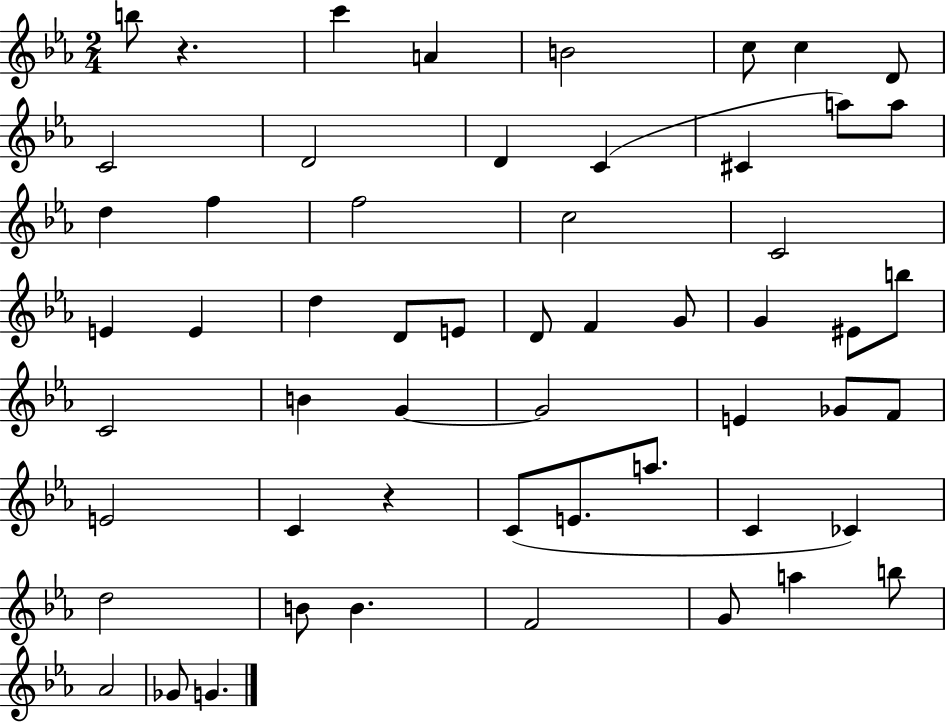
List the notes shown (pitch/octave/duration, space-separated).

B5/e R/q. C6/q A4/q B4/h C5/e C5/q D4/e C4/h D4/h D4/q C4/q C#4/q A5/e A5/e D5/q F5/q F5/h C5/h C4/h E4/q E4/q D5/q D4/e E4/e D4/e F4/q G4/e G4/q E#4/e B5/e C4/h B4/q G4/q G4/h E4/q Gb4/e F4/e E4/h C4/q R/q C4/e E4/e. A5/e. C4/q Cb4/q D5/h B4/e B4/q. F4/h G4/e A5/q B5/e Ab4/h Gb4/e G4/q.